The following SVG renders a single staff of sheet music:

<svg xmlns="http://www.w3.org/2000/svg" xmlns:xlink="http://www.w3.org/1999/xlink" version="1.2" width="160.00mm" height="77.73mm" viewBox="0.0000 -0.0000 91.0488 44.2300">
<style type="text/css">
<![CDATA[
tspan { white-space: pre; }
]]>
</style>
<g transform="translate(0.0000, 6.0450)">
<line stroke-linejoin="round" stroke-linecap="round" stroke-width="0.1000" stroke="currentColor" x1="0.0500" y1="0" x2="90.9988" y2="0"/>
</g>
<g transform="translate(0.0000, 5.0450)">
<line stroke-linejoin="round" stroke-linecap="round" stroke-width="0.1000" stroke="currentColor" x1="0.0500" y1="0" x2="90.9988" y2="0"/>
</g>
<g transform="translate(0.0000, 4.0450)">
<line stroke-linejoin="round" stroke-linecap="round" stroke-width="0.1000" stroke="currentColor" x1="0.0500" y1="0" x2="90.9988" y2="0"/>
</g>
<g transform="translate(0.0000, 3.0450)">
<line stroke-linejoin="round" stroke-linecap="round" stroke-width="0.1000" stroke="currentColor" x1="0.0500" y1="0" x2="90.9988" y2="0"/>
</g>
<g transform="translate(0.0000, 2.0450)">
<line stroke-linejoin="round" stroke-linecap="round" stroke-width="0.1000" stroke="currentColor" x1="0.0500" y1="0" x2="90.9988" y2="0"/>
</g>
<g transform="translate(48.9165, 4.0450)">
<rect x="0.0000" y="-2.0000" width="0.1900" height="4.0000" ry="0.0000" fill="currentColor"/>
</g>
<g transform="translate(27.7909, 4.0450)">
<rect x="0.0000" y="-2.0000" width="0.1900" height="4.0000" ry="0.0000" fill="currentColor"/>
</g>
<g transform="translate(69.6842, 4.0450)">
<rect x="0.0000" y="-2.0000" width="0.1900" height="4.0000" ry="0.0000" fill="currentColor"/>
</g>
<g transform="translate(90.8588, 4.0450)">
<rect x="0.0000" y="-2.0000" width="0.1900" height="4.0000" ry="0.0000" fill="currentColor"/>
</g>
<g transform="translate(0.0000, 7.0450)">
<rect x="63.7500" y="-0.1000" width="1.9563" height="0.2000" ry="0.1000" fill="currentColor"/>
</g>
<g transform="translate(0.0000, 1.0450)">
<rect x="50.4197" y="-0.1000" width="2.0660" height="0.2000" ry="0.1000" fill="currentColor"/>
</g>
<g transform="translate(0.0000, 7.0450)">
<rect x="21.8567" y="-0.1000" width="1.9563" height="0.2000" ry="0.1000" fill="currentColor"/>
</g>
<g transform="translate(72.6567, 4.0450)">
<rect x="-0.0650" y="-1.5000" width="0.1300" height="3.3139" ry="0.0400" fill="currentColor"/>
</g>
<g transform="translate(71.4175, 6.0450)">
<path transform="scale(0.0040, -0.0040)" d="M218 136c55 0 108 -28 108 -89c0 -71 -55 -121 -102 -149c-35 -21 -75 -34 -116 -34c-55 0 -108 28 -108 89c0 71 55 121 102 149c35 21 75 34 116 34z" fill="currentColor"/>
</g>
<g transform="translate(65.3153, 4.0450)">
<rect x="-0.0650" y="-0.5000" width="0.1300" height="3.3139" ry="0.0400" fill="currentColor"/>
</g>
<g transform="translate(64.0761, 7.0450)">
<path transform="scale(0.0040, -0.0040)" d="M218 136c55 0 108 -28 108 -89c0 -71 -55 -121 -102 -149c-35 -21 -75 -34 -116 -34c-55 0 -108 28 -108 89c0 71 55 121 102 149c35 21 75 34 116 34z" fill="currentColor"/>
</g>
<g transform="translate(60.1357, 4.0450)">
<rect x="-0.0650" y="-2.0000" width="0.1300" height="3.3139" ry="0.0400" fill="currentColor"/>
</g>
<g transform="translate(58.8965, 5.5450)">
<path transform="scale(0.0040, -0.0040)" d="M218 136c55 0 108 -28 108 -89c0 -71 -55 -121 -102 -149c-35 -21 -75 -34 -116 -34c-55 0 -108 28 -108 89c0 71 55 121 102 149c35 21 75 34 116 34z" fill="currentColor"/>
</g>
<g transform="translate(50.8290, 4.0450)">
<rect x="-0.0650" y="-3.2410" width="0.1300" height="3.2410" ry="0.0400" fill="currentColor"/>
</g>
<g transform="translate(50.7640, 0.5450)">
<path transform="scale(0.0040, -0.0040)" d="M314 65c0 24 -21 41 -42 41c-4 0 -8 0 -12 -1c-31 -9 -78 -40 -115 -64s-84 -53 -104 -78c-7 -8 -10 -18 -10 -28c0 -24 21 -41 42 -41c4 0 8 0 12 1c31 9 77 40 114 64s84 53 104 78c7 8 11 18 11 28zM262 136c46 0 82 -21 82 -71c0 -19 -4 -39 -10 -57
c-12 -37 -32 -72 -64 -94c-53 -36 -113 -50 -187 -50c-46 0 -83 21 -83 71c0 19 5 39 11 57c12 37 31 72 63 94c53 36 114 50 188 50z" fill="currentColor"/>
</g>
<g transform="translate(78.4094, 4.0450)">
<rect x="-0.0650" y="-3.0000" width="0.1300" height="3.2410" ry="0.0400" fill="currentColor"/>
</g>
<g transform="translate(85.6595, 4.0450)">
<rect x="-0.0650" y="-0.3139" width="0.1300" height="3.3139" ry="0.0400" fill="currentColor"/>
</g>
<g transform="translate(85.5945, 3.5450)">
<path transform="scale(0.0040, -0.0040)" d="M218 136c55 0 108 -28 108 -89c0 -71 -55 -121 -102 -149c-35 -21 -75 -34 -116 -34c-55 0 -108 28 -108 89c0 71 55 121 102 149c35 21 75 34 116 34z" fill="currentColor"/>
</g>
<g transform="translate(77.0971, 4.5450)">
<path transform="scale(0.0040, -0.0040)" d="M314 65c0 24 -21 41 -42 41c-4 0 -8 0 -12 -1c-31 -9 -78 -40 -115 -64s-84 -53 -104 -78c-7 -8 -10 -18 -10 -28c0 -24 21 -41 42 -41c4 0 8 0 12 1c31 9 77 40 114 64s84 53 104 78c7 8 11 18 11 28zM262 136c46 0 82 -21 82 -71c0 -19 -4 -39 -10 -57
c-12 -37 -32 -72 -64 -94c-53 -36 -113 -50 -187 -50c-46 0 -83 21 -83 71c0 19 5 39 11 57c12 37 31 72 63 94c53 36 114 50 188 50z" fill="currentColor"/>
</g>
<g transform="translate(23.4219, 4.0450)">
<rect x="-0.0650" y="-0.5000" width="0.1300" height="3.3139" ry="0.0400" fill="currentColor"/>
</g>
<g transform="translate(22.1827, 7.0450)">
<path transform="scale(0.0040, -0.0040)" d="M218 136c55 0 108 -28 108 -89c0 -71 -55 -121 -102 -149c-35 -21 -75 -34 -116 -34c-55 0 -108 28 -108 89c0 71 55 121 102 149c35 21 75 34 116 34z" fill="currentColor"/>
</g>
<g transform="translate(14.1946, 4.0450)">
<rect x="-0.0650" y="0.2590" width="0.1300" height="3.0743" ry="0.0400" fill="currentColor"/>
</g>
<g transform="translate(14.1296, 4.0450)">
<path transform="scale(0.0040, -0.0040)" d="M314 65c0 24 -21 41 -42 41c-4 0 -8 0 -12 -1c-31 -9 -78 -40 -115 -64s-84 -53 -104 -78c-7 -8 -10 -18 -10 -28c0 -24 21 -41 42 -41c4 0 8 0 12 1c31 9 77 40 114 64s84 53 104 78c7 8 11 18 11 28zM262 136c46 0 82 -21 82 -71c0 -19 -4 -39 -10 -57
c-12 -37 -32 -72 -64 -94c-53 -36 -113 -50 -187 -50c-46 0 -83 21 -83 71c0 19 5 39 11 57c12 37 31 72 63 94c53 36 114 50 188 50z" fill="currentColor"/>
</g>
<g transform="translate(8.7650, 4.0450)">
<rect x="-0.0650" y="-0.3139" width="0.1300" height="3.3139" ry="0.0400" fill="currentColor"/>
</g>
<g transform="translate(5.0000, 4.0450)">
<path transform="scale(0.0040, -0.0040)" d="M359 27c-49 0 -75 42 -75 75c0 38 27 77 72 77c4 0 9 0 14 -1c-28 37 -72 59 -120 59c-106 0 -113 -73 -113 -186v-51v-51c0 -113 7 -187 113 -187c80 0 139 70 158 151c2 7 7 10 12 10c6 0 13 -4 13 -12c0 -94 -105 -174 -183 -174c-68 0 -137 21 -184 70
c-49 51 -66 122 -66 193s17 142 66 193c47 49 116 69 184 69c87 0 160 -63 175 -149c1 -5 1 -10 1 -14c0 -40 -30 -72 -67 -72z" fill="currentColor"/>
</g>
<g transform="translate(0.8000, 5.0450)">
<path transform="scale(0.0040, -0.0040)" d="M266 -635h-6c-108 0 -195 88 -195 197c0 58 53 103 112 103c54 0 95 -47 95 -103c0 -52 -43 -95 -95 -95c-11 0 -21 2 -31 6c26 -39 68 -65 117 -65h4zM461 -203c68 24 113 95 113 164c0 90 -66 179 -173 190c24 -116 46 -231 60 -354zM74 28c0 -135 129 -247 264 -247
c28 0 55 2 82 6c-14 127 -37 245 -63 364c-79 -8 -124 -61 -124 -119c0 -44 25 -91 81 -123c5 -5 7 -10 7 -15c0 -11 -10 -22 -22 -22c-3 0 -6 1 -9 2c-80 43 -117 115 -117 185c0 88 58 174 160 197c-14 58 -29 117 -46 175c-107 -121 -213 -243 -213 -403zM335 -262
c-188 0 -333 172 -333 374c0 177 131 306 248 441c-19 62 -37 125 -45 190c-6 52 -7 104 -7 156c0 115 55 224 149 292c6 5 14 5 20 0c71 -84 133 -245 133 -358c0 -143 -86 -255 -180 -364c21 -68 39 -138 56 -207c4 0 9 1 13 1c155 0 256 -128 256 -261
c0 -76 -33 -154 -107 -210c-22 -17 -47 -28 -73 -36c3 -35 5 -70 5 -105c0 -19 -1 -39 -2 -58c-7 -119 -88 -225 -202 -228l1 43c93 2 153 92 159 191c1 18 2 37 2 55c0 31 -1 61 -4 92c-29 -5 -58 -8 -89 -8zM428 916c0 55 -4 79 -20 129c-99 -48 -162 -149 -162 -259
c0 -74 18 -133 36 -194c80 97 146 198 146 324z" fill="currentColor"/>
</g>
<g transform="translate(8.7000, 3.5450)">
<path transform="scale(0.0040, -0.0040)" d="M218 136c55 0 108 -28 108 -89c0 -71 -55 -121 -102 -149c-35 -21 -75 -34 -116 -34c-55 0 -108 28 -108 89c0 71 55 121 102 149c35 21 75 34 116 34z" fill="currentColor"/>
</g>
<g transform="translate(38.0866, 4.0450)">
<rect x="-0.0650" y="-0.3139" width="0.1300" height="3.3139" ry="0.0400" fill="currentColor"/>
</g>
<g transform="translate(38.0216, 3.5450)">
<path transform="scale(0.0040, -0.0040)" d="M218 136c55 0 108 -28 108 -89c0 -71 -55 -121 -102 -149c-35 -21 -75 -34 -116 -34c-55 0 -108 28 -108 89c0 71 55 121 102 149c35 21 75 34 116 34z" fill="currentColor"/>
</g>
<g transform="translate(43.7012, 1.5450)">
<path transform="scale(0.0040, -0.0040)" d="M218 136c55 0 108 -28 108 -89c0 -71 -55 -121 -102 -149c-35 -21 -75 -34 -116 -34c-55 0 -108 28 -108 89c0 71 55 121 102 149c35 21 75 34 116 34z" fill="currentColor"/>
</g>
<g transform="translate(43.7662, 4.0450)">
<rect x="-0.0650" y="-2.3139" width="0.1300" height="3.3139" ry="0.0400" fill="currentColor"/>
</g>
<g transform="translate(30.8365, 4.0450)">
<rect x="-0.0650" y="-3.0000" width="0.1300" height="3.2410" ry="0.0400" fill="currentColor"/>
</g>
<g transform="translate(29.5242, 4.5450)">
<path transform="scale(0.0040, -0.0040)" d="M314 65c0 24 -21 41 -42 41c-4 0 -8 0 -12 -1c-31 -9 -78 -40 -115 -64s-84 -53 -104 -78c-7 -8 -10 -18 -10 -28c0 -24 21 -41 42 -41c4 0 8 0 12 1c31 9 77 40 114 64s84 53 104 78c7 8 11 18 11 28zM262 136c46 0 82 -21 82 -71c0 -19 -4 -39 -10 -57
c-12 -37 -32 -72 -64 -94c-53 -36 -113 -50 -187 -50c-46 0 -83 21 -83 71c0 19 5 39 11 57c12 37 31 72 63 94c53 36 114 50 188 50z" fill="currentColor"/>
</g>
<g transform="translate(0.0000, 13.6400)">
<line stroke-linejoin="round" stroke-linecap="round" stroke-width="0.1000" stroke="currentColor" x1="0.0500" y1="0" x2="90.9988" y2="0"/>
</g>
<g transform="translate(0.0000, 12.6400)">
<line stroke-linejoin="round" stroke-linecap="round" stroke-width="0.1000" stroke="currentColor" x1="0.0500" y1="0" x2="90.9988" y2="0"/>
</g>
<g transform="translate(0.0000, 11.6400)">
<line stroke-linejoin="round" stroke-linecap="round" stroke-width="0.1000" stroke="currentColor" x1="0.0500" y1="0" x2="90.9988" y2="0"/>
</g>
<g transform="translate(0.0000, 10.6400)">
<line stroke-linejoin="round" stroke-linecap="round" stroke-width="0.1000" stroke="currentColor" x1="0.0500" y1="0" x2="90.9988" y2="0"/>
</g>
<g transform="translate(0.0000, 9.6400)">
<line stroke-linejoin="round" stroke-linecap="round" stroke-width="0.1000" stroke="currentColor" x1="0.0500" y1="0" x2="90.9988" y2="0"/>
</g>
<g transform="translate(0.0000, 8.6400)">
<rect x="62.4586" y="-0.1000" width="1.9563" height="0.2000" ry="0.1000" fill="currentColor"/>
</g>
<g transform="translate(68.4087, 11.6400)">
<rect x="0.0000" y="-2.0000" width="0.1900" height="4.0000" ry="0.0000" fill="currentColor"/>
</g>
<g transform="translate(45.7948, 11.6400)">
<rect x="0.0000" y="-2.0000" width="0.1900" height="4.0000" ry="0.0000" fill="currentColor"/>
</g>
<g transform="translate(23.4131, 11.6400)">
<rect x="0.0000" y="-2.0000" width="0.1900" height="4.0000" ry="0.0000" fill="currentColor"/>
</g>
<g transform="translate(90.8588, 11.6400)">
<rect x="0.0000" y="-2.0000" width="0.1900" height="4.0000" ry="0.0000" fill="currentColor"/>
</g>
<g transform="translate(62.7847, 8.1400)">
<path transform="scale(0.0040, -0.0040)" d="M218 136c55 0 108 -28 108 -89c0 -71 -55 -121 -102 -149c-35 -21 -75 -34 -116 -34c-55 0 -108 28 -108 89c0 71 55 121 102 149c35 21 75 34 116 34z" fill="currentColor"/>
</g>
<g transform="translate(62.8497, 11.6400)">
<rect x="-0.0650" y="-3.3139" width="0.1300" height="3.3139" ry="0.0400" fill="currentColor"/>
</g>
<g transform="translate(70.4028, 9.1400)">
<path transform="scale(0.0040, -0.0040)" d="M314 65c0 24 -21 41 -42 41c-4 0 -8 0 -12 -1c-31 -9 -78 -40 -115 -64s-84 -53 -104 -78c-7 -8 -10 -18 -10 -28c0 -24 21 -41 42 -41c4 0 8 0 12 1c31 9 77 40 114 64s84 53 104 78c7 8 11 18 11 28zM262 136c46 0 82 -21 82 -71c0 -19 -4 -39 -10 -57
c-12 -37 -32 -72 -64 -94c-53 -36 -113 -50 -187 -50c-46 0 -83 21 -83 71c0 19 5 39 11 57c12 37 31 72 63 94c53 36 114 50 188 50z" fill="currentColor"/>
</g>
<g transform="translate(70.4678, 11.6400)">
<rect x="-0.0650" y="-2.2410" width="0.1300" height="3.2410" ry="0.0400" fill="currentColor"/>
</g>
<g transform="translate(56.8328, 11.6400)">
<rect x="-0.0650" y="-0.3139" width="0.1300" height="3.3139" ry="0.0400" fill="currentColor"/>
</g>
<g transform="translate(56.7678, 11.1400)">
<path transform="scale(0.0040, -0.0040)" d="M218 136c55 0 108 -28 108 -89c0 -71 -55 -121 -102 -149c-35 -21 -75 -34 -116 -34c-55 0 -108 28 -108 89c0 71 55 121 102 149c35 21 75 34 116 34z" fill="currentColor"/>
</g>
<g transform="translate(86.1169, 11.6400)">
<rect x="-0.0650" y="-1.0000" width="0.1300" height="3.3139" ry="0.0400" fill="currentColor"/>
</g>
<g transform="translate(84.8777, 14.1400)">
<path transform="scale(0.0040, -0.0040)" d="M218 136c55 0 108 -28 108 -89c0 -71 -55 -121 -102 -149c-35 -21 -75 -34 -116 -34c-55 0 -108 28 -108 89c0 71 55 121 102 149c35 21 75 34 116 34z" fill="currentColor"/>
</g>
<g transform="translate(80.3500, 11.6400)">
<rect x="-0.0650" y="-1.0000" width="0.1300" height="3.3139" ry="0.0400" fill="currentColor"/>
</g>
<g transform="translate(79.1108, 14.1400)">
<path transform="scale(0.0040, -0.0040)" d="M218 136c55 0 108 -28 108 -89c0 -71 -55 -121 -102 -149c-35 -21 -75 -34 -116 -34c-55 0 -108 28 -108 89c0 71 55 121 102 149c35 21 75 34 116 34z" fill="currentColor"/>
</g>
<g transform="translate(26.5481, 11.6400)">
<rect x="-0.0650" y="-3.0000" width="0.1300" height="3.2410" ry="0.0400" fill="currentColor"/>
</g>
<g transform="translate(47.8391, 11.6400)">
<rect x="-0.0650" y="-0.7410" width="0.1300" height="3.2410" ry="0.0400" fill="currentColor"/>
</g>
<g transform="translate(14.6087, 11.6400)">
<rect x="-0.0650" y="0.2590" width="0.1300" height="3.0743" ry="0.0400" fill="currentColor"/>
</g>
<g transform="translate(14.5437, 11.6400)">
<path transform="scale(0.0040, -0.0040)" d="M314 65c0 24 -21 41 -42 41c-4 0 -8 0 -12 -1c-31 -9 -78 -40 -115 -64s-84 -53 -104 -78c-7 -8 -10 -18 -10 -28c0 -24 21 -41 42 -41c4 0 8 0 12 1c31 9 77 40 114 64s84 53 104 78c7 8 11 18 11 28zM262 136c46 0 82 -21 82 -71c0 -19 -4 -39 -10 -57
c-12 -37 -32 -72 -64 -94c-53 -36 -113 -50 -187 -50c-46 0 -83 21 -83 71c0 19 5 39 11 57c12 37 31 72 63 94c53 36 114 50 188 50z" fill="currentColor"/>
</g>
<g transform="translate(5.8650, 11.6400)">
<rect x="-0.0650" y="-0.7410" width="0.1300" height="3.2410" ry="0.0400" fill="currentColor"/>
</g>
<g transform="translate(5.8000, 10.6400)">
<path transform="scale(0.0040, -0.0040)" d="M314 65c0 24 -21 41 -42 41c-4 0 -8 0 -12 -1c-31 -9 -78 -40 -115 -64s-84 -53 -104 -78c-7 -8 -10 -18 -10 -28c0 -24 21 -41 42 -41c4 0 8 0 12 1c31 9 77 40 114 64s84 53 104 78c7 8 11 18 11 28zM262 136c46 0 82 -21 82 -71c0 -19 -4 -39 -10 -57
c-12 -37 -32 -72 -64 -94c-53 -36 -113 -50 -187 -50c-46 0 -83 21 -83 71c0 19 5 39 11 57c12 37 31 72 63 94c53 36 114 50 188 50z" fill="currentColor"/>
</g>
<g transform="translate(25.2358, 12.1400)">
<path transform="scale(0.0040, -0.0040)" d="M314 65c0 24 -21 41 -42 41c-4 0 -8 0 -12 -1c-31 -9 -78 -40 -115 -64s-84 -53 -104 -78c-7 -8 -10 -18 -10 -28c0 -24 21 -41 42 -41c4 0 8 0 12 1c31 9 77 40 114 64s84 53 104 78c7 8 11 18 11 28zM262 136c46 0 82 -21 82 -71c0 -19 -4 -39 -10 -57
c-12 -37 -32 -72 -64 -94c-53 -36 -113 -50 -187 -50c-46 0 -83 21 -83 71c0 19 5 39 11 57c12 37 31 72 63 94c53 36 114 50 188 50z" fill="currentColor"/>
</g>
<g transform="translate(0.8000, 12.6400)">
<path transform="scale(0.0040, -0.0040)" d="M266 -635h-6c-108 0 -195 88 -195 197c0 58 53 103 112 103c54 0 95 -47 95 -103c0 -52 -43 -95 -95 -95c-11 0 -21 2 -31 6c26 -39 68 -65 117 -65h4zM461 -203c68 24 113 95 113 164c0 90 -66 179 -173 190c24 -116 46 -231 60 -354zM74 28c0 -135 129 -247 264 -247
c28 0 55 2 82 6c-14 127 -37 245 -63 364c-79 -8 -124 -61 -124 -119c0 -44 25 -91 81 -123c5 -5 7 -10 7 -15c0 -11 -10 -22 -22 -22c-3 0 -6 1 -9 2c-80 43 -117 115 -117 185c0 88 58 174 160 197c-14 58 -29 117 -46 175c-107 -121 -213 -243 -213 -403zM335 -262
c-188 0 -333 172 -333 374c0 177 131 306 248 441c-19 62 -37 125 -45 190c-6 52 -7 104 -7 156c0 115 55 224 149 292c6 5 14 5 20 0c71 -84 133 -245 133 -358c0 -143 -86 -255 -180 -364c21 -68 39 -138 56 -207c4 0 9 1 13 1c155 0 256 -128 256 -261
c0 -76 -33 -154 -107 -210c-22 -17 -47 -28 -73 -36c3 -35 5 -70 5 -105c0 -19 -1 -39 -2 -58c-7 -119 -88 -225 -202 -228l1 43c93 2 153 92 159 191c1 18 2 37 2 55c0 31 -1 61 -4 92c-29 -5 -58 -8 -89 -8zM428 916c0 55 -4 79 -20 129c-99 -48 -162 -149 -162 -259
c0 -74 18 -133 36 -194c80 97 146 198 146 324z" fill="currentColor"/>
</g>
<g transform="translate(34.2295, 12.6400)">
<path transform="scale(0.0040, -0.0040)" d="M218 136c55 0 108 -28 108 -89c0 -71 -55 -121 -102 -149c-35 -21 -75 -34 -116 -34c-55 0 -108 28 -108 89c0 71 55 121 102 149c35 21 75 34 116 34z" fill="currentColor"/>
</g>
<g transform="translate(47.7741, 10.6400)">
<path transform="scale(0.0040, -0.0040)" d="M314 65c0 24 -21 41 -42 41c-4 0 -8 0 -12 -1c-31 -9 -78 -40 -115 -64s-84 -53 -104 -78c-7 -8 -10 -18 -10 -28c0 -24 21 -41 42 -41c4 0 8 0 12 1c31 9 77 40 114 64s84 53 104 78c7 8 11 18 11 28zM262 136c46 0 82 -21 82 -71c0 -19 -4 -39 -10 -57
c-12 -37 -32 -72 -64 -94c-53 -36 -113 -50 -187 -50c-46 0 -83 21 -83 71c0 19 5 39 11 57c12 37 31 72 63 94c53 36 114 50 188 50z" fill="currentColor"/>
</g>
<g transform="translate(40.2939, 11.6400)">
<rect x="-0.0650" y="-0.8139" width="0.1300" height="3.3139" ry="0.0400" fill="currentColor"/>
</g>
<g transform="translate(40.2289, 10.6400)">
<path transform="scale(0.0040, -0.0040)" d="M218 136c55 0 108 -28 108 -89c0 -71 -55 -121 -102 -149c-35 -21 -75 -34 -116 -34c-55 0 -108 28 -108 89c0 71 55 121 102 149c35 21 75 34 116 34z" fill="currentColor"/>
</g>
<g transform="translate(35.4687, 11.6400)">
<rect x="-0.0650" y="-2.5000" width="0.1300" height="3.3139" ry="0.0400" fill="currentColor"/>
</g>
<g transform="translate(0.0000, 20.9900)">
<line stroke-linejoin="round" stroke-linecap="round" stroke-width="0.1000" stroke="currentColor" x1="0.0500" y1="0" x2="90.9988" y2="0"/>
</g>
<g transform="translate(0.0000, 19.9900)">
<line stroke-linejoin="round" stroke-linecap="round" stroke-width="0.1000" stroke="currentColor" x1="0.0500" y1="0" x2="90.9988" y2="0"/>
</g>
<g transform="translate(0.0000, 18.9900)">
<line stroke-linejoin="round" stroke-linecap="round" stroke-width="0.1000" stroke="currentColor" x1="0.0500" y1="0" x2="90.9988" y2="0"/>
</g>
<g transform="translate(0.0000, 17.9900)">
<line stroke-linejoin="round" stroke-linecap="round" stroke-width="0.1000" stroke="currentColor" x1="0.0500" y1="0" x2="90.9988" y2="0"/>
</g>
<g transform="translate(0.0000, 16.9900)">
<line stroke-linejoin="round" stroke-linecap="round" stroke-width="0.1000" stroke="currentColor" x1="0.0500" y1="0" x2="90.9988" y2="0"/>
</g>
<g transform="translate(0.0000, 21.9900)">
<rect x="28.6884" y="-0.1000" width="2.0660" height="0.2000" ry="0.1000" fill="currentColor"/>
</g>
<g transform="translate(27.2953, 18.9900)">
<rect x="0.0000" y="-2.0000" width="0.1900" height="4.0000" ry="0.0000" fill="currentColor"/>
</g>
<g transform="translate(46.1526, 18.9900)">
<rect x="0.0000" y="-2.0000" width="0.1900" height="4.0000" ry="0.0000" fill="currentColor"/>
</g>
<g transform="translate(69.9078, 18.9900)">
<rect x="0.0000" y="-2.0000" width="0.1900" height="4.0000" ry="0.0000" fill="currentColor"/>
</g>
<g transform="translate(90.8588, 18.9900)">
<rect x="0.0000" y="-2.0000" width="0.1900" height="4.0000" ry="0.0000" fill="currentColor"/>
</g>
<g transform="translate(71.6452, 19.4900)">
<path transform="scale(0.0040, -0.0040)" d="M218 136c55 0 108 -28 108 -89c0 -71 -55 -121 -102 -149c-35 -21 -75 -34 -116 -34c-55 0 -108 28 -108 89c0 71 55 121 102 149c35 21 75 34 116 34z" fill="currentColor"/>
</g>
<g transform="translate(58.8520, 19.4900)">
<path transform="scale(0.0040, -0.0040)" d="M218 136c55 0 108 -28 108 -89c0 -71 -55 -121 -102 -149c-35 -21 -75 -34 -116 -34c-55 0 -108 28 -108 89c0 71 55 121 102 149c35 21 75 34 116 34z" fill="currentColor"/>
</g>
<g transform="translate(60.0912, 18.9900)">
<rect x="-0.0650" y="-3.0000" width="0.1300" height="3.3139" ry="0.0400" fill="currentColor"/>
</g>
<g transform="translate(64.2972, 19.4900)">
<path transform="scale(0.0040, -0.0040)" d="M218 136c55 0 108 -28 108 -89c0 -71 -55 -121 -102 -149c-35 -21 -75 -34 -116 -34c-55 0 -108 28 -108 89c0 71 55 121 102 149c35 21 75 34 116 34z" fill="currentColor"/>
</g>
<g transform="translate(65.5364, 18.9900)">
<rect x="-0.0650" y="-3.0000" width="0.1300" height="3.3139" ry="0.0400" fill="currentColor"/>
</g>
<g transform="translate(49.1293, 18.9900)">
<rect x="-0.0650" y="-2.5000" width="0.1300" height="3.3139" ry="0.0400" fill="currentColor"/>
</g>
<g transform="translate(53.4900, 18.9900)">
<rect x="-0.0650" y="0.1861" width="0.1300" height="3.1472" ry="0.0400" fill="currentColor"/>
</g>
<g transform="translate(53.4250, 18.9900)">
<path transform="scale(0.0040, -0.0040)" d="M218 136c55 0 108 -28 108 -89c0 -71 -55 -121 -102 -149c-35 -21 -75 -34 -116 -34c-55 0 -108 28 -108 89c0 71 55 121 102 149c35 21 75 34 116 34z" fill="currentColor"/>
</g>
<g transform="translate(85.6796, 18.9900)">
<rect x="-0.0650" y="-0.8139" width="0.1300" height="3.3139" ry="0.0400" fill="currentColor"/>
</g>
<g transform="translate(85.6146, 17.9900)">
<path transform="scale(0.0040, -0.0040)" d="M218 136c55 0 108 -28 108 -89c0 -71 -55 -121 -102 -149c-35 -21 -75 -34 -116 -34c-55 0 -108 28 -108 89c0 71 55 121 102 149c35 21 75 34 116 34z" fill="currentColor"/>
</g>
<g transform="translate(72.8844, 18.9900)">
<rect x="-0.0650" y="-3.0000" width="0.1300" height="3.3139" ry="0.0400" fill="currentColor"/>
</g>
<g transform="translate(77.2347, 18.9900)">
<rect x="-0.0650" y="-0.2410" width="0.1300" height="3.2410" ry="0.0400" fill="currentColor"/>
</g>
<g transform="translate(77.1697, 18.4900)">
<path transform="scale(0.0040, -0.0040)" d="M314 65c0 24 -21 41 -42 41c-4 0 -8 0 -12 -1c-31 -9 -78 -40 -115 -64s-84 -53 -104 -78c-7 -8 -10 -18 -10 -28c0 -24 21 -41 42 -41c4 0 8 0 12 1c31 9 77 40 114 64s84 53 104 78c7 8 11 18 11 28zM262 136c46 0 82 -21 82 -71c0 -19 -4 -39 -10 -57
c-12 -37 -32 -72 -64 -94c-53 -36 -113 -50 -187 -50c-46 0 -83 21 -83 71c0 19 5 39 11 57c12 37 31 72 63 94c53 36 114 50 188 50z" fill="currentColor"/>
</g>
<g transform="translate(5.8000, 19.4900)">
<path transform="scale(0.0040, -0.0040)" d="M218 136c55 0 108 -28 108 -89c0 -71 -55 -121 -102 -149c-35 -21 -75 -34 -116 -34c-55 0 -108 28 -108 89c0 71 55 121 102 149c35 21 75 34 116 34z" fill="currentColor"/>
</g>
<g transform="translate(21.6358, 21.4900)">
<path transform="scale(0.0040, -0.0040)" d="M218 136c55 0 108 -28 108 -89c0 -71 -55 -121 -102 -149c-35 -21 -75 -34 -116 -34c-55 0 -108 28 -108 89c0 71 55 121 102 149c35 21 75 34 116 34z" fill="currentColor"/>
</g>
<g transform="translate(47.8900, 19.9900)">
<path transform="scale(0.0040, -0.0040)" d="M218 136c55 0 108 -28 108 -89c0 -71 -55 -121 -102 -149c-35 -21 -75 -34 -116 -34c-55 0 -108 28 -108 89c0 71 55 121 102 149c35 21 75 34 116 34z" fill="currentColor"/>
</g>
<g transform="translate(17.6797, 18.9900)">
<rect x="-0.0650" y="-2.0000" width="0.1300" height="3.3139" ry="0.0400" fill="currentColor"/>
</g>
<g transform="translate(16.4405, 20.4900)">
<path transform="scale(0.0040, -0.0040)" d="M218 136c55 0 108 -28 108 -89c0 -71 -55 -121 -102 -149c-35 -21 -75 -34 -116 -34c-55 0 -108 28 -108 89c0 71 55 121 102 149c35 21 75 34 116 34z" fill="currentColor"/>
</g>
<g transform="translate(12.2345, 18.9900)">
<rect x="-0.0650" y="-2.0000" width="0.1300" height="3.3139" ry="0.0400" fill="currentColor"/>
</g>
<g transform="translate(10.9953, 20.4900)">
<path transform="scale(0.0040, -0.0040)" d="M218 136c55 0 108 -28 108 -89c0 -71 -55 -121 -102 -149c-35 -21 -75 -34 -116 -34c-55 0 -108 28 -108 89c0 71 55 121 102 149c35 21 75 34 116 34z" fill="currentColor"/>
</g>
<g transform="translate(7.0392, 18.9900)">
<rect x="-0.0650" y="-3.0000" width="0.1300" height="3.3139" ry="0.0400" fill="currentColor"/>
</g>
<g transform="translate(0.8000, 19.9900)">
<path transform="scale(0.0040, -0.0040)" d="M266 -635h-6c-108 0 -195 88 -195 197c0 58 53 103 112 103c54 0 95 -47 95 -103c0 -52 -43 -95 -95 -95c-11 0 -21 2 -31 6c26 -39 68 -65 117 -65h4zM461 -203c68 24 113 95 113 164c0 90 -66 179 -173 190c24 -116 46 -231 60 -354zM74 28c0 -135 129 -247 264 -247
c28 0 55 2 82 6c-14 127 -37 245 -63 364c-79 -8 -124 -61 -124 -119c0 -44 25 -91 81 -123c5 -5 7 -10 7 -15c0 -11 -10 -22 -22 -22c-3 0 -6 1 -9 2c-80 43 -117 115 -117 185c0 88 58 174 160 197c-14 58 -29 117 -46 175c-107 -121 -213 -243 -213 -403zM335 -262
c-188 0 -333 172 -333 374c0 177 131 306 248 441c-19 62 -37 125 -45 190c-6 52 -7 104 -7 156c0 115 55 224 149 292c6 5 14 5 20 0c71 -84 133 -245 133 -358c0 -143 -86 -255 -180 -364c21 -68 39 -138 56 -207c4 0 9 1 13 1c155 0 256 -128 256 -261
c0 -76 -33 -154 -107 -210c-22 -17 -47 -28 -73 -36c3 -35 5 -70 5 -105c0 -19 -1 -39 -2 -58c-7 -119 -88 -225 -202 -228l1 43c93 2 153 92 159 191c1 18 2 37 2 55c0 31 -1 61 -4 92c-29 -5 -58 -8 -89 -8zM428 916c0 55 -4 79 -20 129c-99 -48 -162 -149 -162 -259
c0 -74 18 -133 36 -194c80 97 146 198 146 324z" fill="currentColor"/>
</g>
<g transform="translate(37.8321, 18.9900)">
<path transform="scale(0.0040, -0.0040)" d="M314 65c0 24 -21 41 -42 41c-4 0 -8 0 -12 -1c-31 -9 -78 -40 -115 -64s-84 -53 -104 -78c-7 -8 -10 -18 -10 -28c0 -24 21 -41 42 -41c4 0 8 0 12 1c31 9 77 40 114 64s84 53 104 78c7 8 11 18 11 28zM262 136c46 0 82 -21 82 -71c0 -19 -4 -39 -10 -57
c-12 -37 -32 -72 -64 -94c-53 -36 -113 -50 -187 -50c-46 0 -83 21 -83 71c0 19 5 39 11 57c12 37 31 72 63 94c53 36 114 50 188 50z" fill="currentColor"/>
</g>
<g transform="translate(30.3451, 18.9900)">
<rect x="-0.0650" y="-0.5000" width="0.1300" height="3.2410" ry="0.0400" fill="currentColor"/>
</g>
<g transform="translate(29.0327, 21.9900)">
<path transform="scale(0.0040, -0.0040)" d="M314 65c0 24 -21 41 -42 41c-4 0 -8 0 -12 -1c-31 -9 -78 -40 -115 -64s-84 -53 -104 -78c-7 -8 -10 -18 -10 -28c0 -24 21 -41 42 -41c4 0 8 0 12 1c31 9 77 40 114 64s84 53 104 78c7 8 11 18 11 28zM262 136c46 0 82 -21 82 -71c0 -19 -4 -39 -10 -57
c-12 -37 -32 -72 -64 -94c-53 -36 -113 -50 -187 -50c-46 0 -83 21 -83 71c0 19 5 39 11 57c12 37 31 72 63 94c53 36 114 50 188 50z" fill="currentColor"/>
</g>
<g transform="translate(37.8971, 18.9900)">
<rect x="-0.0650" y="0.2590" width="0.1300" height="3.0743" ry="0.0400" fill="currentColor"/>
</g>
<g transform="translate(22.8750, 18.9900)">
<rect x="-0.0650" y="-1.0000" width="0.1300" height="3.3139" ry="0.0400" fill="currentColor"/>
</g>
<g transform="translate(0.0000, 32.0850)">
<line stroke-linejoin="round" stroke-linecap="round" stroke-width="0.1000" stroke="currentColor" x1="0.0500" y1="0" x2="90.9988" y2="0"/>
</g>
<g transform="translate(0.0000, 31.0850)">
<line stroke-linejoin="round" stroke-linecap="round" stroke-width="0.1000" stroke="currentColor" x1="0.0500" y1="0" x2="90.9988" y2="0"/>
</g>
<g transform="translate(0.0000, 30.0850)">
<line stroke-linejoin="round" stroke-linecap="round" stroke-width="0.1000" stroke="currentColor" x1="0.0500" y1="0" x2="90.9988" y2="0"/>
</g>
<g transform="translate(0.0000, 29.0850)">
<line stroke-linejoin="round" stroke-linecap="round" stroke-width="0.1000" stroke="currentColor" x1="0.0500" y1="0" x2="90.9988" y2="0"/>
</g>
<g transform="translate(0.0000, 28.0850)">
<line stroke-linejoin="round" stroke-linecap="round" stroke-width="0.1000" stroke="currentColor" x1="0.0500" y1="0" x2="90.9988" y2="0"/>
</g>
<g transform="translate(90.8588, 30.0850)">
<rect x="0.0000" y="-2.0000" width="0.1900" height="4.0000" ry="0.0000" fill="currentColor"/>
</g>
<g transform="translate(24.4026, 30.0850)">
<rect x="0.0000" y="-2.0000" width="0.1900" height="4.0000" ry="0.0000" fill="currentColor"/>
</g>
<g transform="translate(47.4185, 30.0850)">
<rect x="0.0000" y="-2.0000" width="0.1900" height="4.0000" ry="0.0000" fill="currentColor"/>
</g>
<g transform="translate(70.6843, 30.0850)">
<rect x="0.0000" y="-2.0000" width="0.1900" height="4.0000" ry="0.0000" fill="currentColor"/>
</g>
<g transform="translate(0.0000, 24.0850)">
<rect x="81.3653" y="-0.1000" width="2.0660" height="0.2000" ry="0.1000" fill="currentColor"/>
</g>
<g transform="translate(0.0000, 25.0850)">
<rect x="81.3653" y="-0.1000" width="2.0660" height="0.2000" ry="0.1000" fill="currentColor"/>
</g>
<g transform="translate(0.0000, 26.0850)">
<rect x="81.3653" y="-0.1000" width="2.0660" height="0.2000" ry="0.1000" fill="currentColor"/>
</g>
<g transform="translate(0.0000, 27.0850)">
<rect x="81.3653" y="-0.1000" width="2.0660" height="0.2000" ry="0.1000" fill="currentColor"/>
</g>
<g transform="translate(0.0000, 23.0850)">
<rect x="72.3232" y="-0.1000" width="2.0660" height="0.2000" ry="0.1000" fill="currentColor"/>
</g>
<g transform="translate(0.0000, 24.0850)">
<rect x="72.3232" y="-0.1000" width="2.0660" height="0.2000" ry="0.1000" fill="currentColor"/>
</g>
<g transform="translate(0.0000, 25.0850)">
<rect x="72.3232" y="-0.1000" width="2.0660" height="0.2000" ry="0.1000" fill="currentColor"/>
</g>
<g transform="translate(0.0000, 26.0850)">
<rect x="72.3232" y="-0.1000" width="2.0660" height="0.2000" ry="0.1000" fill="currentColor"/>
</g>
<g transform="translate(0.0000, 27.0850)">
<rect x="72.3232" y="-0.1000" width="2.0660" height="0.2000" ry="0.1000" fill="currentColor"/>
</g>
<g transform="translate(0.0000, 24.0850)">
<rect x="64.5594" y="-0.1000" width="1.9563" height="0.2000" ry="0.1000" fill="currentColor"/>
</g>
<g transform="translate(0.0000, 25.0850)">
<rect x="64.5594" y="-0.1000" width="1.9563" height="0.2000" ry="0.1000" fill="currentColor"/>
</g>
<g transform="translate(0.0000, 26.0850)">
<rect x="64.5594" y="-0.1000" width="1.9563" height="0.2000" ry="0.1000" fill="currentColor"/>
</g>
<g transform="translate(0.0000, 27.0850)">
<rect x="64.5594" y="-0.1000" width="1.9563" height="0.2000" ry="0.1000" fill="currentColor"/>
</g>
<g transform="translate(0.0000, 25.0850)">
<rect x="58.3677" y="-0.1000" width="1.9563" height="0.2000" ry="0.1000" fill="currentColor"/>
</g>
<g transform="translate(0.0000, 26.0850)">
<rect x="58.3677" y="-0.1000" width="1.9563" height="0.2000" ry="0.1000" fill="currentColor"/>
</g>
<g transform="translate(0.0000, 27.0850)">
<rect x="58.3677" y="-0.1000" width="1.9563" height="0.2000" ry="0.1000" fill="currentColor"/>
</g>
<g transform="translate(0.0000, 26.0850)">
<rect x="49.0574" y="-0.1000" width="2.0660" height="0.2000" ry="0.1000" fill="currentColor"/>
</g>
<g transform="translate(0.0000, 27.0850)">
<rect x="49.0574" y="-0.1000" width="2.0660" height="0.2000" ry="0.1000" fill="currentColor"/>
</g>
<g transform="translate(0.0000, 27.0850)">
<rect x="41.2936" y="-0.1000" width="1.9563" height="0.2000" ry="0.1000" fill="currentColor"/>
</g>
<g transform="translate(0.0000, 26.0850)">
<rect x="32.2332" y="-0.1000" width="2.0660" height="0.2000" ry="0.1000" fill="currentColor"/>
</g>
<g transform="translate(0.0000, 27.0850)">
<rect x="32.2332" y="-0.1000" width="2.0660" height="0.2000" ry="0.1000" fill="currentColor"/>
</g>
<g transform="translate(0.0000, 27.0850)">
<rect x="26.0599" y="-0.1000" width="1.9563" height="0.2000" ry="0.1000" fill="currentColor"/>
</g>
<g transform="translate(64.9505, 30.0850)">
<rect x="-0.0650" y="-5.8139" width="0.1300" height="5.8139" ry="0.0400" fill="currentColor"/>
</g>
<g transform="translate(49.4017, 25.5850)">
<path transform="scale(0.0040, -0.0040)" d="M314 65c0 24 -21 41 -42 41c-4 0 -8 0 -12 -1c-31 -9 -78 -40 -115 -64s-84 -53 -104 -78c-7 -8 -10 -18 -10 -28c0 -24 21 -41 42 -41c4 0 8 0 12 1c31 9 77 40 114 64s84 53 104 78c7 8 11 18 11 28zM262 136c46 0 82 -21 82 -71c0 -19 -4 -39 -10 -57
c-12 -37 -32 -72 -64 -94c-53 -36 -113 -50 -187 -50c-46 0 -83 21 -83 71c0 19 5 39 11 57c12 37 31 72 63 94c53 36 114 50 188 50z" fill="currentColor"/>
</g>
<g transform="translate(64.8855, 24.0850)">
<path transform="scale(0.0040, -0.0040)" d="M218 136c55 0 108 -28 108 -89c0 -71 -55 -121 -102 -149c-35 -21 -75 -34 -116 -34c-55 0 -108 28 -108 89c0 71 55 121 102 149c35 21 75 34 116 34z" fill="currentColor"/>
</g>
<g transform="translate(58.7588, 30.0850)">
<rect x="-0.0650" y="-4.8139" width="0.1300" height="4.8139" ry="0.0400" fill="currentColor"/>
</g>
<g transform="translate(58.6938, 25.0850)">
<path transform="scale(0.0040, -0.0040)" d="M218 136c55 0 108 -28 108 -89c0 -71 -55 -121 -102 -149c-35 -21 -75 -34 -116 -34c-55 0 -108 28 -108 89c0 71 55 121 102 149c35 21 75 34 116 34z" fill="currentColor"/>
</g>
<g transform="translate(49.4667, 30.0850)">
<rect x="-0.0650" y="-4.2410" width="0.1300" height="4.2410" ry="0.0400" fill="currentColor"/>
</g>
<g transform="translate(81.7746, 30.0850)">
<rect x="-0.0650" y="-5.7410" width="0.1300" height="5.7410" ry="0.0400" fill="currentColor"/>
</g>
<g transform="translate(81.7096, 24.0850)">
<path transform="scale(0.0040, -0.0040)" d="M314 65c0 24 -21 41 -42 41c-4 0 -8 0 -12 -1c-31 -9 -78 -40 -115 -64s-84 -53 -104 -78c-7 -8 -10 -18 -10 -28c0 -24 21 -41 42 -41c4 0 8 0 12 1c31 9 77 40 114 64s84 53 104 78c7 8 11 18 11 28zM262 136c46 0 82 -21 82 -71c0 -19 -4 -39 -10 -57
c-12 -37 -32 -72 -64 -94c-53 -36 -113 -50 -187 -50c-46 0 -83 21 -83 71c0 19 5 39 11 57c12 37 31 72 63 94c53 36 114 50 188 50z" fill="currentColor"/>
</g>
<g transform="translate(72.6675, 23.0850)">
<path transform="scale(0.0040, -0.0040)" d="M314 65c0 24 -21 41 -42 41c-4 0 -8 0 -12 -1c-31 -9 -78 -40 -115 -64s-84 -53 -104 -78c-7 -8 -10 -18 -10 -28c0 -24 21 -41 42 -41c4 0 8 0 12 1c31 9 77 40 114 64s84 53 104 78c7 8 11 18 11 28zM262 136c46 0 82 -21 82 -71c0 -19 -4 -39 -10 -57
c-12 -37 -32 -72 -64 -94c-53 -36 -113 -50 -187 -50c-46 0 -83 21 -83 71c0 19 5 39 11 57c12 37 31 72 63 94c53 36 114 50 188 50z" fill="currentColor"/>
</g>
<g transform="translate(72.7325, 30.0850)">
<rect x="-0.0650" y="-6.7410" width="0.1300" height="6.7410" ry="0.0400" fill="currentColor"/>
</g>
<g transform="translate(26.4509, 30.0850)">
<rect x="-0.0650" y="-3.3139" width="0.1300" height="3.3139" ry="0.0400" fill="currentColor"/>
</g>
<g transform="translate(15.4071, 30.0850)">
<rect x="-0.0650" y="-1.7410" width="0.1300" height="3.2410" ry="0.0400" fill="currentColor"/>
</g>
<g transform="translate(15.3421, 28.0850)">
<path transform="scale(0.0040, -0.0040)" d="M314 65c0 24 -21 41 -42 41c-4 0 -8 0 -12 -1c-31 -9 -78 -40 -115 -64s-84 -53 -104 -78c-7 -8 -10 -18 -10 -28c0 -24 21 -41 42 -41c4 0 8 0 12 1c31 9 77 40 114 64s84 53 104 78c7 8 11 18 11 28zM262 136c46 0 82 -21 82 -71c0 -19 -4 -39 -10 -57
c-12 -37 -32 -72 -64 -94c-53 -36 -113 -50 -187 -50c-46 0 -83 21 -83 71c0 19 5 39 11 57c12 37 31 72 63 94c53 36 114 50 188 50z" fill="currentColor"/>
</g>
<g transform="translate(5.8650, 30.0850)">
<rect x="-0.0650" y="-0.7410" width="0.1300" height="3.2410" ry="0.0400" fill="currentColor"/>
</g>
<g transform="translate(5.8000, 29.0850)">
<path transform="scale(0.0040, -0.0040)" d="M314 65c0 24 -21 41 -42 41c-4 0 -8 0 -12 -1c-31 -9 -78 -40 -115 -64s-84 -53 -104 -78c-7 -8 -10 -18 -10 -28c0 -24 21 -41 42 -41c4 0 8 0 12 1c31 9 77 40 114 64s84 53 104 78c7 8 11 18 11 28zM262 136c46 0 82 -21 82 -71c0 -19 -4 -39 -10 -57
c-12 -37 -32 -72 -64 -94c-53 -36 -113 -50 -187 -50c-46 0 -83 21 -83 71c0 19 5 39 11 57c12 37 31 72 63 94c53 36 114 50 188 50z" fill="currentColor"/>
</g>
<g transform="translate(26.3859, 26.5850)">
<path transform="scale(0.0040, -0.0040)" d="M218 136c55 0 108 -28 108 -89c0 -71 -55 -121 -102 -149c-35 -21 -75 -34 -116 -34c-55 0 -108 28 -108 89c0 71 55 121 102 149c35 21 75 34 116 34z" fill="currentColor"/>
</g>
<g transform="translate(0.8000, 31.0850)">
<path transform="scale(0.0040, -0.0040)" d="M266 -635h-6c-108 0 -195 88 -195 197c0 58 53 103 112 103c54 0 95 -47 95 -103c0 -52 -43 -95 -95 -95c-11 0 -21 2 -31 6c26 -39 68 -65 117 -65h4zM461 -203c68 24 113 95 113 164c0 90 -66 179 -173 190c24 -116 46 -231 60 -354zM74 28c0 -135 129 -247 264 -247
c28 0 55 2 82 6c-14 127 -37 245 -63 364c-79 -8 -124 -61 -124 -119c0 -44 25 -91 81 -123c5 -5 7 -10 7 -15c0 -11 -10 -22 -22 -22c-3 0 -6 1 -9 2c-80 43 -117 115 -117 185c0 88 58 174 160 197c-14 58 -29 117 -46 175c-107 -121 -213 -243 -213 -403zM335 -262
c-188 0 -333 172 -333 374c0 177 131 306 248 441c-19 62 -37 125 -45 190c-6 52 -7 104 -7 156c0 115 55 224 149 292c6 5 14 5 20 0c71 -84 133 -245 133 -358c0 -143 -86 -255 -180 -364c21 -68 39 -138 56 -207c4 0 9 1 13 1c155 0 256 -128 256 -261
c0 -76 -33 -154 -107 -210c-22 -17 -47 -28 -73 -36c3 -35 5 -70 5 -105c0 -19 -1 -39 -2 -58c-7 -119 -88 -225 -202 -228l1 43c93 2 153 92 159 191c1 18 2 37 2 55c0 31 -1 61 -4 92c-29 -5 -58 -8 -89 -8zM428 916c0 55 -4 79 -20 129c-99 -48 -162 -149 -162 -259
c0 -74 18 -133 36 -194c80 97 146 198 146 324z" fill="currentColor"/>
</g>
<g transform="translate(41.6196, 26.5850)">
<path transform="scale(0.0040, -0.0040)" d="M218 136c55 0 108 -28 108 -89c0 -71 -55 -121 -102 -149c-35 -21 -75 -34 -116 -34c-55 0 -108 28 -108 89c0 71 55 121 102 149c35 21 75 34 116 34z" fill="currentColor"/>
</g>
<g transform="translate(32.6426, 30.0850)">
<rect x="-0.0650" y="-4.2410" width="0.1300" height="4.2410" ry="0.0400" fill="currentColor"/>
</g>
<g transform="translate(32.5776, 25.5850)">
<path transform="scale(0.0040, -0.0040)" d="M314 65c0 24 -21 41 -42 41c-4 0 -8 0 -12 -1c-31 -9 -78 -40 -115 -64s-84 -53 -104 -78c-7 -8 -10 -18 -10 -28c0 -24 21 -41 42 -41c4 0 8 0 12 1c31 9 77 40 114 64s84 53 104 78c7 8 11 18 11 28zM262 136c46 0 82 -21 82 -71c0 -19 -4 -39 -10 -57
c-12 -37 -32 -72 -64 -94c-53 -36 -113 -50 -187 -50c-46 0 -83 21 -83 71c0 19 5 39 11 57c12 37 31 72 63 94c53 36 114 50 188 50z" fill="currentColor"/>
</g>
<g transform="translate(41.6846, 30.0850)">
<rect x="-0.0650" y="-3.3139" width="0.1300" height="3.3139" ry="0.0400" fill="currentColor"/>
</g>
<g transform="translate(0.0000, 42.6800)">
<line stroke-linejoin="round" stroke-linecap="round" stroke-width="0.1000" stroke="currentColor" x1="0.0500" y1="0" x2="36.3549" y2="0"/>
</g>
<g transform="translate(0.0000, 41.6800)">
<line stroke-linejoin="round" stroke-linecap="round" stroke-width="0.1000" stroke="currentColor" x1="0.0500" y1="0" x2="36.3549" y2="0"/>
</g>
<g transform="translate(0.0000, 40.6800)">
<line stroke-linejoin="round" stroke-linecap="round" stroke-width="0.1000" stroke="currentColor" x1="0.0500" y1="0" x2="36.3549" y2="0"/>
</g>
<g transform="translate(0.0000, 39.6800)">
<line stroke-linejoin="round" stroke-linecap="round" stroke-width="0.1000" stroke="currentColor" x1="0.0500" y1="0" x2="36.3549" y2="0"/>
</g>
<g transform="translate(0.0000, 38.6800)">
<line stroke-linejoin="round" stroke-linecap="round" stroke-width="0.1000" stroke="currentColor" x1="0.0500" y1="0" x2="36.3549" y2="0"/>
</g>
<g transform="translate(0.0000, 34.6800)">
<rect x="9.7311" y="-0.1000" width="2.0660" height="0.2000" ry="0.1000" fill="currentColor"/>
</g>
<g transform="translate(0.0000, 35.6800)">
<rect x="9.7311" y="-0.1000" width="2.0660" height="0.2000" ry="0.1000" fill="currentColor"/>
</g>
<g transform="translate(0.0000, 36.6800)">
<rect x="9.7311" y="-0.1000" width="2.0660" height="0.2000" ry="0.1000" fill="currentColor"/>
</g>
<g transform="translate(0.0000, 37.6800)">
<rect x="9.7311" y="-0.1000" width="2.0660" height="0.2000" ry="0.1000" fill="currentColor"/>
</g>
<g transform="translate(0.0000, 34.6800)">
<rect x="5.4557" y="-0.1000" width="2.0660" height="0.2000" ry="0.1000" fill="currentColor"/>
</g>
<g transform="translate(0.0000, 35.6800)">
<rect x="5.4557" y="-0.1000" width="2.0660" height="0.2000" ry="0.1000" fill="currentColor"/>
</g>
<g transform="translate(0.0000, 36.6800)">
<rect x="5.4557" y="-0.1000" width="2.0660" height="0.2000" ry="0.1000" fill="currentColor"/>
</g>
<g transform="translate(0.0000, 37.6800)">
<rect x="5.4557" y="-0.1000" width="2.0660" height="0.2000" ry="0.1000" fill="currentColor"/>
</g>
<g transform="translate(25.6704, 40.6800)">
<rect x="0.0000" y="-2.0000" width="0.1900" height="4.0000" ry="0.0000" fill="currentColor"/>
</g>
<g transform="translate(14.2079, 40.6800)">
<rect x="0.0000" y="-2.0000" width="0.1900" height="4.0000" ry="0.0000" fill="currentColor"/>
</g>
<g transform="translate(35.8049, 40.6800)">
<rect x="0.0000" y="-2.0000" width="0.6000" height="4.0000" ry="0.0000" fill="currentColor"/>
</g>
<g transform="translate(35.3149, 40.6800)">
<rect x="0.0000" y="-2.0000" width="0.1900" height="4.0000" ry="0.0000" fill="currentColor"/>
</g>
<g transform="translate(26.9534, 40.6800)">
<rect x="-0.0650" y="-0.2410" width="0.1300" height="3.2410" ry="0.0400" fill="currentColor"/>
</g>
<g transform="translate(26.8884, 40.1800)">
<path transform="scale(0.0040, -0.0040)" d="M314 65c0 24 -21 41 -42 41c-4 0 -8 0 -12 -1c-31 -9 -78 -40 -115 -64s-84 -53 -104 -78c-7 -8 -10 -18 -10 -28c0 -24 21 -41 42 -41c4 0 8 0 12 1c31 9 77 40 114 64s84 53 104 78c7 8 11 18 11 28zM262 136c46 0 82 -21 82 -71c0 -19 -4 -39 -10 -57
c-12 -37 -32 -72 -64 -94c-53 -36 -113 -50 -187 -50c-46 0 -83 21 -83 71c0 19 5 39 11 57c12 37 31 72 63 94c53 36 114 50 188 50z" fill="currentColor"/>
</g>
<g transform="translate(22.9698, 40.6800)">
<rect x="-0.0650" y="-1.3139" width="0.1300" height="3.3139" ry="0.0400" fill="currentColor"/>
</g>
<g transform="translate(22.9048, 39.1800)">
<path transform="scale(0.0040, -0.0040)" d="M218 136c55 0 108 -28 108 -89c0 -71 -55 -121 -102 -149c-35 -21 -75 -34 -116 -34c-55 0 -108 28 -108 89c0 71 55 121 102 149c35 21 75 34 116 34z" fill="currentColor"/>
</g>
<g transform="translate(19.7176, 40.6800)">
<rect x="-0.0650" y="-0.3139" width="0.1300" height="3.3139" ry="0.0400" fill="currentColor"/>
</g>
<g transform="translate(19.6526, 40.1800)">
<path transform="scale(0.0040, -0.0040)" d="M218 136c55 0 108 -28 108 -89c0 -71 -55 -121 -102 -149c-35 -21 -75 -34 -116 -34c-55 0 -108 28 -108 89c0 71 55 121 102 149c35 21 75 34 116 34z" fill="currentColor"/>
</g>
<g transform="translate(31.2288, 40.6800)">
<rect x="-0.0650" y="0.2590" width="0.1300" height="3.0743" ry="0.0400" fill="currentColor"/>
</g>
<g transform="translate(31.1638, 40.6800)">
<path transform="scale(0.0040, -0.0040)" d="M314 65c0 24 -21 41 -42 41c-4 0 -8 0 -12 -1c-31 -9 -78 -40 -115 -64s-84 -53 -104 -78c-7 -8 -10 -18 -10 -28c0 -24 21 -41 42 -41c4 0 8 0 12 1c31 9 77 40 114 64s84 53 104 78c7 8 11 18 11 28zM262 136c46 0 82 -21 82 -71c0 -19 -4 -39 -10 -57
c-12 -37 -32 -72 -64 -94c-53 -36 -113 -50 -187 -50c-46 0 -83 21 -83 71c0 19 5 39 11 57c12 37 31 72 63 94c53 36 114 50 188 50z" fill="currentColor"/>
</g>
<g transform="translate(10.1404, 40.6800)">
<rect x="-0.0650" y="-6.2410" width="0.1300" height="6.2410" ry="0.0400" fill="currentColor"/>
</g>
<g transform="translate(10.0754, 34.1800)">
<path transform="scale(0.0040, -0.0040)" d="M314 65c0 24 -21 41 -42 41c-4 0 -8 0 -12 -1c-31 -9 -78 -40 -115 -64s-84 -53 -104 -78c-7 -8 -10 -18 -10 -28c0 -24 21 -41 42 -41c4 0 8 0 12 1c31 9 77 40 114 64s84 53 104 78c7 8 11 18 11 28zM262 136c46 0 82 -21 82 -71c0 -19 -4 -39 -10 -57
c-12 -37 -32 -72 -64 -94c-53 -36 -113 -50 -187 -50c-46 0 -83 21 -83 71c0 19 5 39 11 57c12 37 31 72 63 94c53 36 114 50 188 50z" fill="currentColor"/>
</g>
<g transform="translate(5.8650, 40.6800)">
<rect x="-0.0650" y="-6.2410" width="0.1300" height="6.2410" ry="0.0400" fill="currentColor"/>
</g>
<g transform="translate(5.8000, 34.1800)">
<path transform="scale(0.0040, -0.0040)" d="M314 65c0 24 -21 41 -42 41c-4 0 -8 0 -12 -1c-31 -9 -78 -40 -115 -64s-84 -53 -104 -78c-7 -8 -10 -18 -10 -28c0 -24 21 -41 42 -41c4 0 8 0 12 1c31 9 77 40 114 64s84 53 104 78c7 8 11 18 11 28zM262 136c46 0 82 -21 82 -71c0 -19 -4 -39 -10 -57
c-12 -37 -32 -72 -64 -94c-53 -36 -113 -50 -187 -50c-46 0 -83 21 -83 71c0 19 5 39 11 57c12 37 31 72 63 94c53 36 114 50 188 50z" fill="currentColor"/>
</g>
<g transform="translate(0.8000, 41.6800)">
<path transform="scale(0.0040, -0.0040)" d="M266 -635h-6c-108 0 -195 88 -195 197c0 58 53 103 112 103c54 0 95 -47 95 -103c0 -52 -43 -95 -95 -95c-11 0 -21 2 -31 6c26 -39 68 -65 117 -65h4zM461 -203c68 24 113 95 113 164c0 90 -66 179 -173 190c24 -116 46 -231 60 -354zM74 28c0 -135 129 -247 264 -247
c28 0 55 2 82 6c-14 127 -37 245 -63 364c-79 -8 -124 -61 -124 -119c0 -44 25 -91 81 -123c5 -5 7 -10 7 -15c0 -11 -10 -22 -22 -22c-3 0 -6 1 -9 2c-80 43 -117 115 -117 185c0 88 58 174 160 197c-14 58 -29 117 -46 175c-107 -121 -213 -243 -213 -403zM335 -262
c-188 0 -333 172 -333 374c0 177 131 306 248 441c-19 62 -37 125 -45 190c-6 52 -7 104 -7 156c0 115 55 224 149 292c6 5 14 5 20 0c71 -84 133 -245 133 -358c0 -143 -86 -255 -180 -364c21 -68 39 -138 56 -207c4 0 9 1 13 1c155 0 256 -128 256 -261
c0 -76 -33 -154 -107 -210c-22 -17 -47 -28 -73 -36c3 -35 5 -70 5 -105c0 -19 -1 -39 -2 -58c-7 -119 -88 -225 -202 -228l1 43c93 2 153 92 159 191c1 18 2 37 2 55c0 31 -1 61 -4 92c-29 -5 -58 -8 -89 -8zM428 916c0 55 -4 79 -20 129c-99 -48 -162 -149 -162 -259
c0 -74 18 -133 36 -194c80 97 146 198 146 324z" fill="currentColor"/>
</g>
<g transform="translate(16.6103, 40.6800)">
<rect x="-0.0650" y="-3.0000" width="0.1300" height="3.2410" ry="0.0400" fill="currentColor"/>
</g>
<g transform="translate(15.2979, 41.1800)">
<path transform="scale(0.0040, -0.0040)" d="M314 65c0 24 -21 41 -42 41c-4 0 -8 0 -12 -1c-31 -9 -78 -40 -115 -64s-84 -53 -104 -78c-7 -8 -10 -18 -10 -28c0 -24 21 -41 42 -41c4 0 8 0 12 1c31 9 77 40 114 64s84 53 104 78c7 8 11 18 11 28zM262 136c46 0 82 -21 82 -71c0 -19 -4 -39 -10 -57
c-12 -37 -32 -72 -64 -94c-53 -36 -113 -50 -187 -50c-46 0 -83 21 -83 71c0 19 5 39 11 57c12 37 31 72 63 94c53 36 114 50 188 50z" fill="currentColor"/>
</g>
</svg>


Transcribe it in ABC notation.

X:1
T:
M:C
L:1/8
K:C
c2 B4 C2 | A4 c2 g2 | b4 F2 C2 | E2 A4 c2 |
d4 B4 | A4 G2 d2 | d4 c2 b2 | g4 D2 D2 |
A2 F2 F2 D2 | C4 B4 | G2 B2 A2 A2 | A2 c4 d2 |
d4 f4 | b2 d'4 b2 | d'4 e'2 g'2 | b'4 g'4 |
a'4 a'4 | A4 c2 e2 | c4 B4 |]